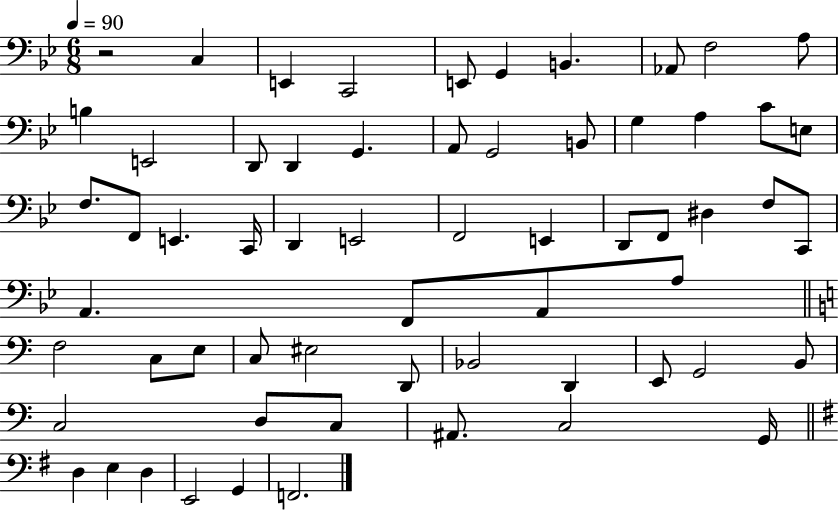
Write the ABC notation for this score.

X:1
T:
M:6/8
L:1/8
Q:1/4=90
K:Bb clef=bass
z4 C,2 | =E,,2 C,,4 | =E,, G,,2 =B,,3 | _A,, F,4 =A, |
=B,2 =E,,4 | D,, D,,2 G,,3 | A,, G,,4 =B,, | G,2 A,2 C =E, |
F,3/2 F,, =E,,3 C,,/2 | D,,2 =E,,4 | F,,4 =E,,2 | D,, F,, ^D,2 F, C,, |
A,,3 F,, A,, A, ||
K:Am clef=bass
F,4 C, E, | C, ^E,4 D,, | _B,,4 D,,2 | E,, G,,4 B,, |
C,4 D, C, | ^A,,3/2 C,4 G,,/2 ||
K:Em clef=bass
D,2 E,2 D,2 | E,,4 G,,2 | =F,,6 |]